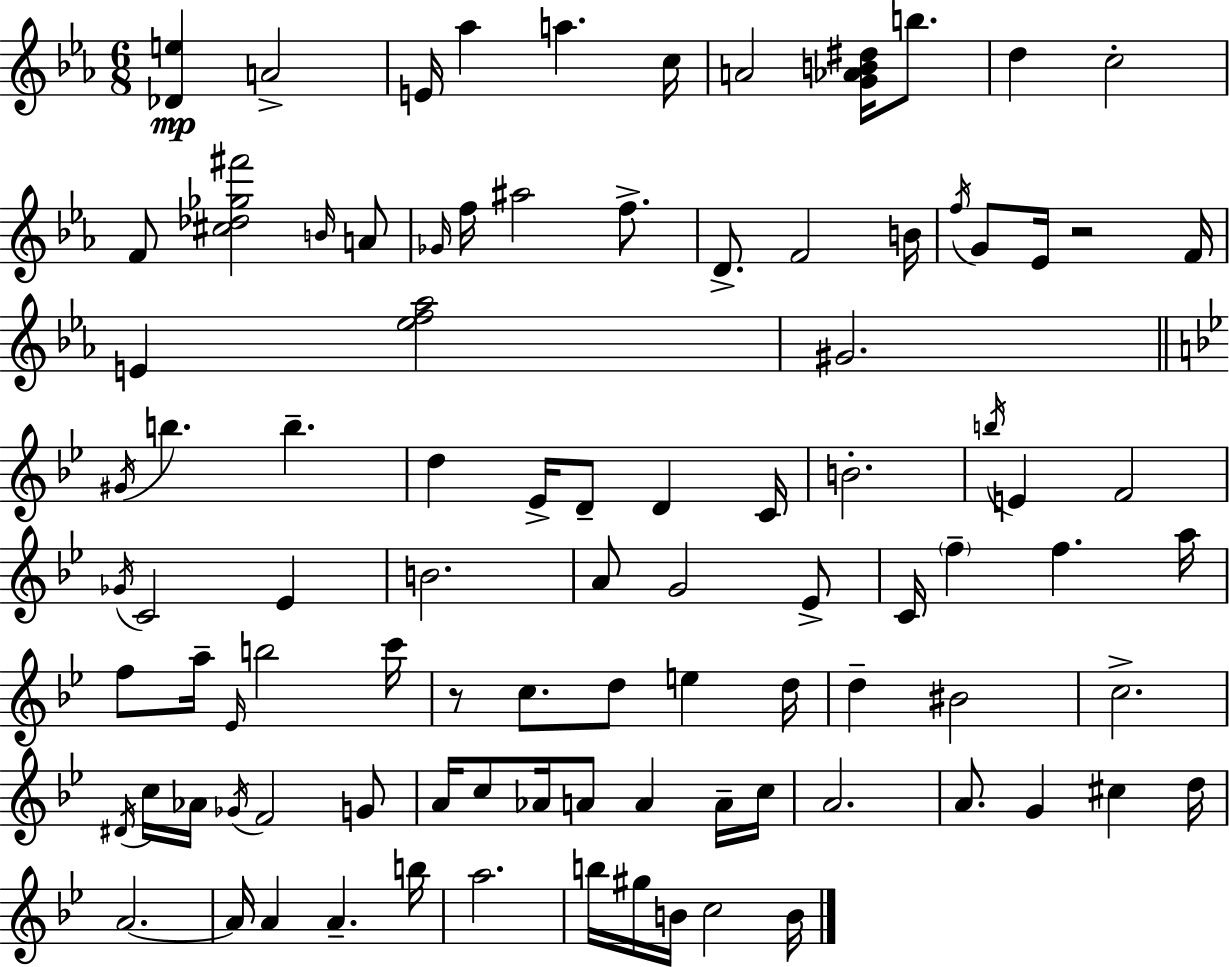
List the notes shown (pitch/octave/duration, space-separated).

[Db4,E5]/q A4/h E4/s Ab5/q A5/q. C5/s A4/h [G4,Ab4,B4,D#5]/s B5/e. D5/q C5/h F4/e [C#5,Db5,Gb5,F#6]/h {B4/s} A4/e {Gb4/s} F5/s A#5/h F5/e. D4/e. F4/h B4/s {F5/s} G4/e Eb4/s R/h F4/s E4/q [Eb5,F5,Ab5]/h G#4/h. {G#4/s} B5/q. B5/q. D5/q Eb4/s D4/e D4/q C4/s B4/h. {B5/s} E4/q F4/h {Gb4/s} C4/h Eb4/q B4/h. A4/e G4/h Eb4/e C4/s F5/q F5/q. A5/s F5/e A5/s {Eb4/s} B5/h C6/s R/e C5/e. D5/e E5/q D5/s D5/q B#4/h C5/h. {D#4/s} C5/s Ab4/s {Gb4/s} F4/h G4/e A4/s C5/e Ab4/s A4/e A4/q A4/s C5/s A4/h. A4/e. G4/q C#5/q D5/s A4/h. A4/s A4/q A4/q. B5/s A5/h. B5/s G#5/s B4/s C5/h B4/s